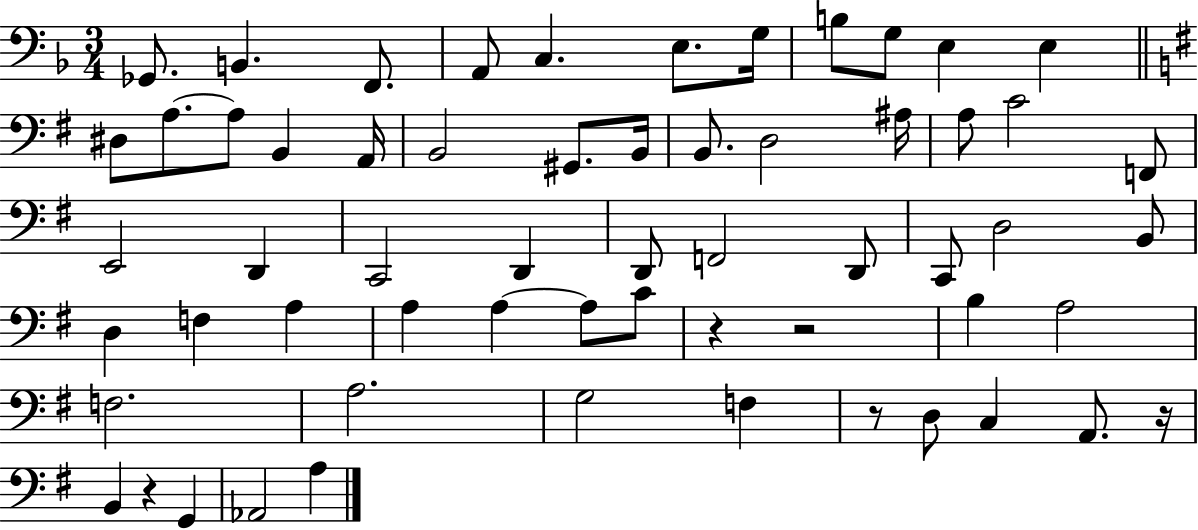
{
  \clef bass
  \numericTimeSignature
  \time 3/4
  \key f \major
  ges,8. b,4. f,8. | a,8 c4. e8. g16 | b8 g8 e4 e4 | \bar "||" \break \key g \major dis8 a8.~ a8 b,4 a,16 | b,2 gis,8. b,16 | b,8. d2 ais16 | a8 c'2 f,8 | \break e,2 d,4 | c,2 d,4 | d,8 f,2 d,8 | c,8 d2 b,8 | \break d4 f4 a4 | a4 a4~ a8 c'8 | r4 r2 | b4 a2 | \break f2. | a2. | g2 f4 | r8 d8 c4 a,8. r16 | \break b,4 r4 g,4 | aes,2 a4 | \bar "|."
}